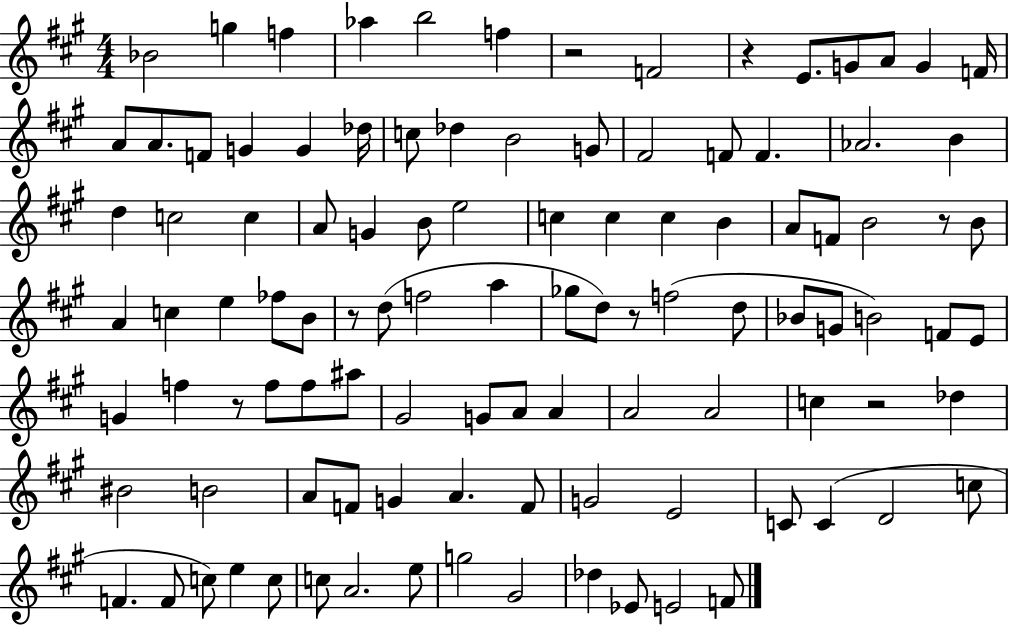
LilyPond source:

{
  \clef treble
  \numericTimeSignature
  \time 4/4
  \key a \major
  bes'2 g''4 f''4 | aes''4 b''2 f''4 | r2 f'2 | r4 e'8. g'8 a'8 g'4 f'16 | \break a'8 a'8. f'8 g'4 g'4 des''16 | c''8 des''4 b'2 g'8 | fis'2 f'8 f'4. | aes'2. b'4 | \break d''4 c''2 c''4 | a'8 g'4 b'8 e''2 | c''4 c''4 c''4 b'4 | a'8 f'8 b'2 r8 b'8 | \break a'4 c''4 e''4 fes''8 b'8 | r8 d''8( f''2 a''4 | ges''8 d''8) r8 f''2( d''8 | bes'8 g'8 b'2) f'8 e'8 | \break g'4 f''4 r8 f''8 f''8 ais''8 | gis'2 g'8 a'8 a'4 | a'2 a'2 | c''4 r2 des''4 | \break bis'2 b'2 | a'8 f'8 g'4 a'4. f'8 | g'2 e'2 | c'8 c'4( d'2 c''8 | \break f'4. f'8 c''8) e''4 c''8 | c''8 a'2. e''8 | g''2 gis'2 | des''4 ees'8 e'2 f'8 | \break \bar "|."
}